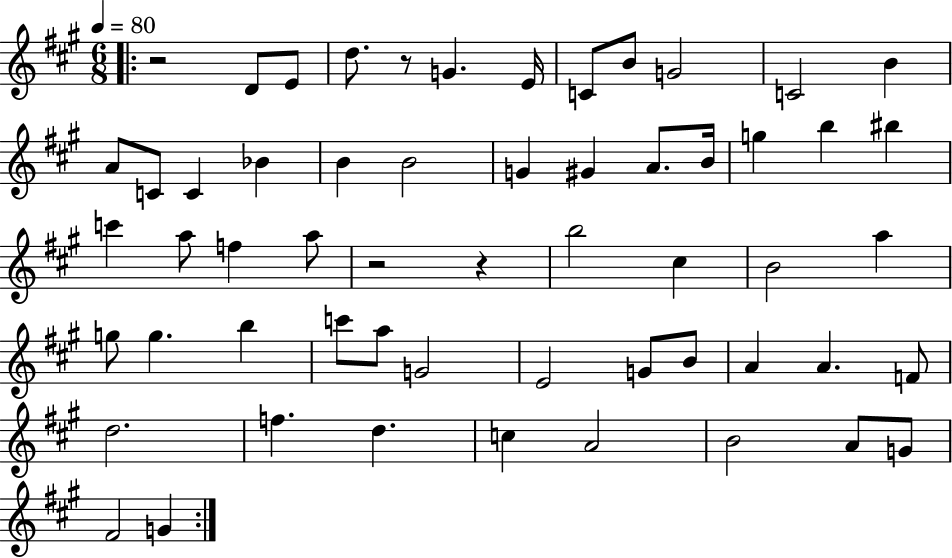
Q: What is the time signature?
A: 6/8